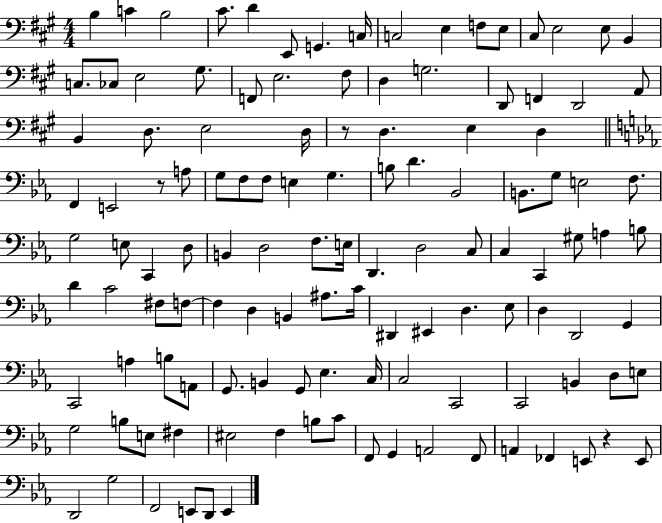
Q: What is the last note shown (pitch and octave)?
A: E2